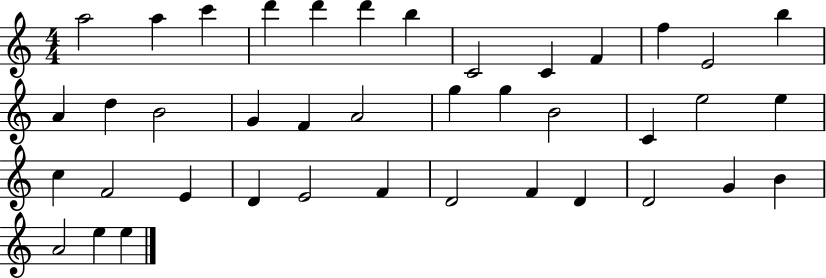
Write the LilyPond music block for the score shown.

{
  \clef treble
  \numericTimeSignature
  \time 4/4
  \key c \major
  a''2 a''4 c'''4 | d'''4 d'''4 d'''4 b''4 | c'2 c'4 f'4 | f''4 e'2 b''4 | \break a'4 d''4 b'2 | g'4 f'4 a'2 | g''4 g''4 b'2 | c'4 e''2 e''4 | \break c''4 f'2 e'4 | d'4 e'2 f'4 | d'2 f'4 d'4 | d'2 g'4 b'4 | \break a'2 e''4 e''4 | \bar "|."
}